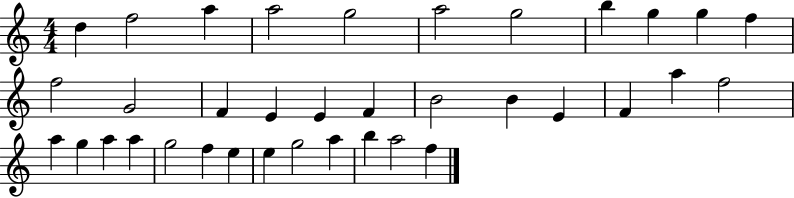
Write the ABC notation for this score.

X:1
T:
M:4/4
L:1/8
K:C
d2 f4 a2 | a4 g4 | a4 g4 | b2 g2 g2 f2 |
f4 G4 | F2 E2 E2 F2 | B4 B2 E2 | F2 a2 f4 |
a2 g2 a2 a2 | g4 f2 e2 | e2 g4 a2 | b2 a4 f2 |]